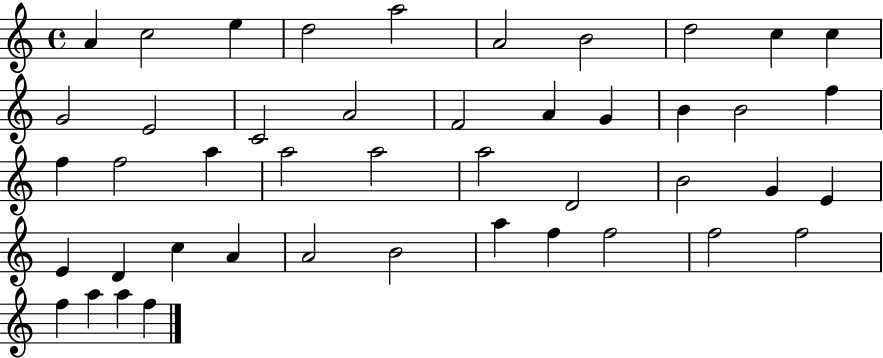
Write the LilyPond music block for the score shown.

{
  \clef treble
  \time 4/4
  \defaultTimeSignature
  \key c \major
  a'4 c''2 e''4 | d''2 a''2 | a'2 b'2 | d''2 c''4 c''4 | \break g'2 e'2 | c'2 a'2 | f'2 a'4 g'4 | b'4 b'2 f''4 | \break f''4 f''2 a''4 | a''2 a''2 | a''2 d'2 | b'2 g'4 e'4 | \break e'4 d'4 c''4 a'4 | a'2 b'2 | a''4 f''4 f''2 | f''2 f''2 | \break f''4 a''4 a''4 f''4 | \bar "|."
}